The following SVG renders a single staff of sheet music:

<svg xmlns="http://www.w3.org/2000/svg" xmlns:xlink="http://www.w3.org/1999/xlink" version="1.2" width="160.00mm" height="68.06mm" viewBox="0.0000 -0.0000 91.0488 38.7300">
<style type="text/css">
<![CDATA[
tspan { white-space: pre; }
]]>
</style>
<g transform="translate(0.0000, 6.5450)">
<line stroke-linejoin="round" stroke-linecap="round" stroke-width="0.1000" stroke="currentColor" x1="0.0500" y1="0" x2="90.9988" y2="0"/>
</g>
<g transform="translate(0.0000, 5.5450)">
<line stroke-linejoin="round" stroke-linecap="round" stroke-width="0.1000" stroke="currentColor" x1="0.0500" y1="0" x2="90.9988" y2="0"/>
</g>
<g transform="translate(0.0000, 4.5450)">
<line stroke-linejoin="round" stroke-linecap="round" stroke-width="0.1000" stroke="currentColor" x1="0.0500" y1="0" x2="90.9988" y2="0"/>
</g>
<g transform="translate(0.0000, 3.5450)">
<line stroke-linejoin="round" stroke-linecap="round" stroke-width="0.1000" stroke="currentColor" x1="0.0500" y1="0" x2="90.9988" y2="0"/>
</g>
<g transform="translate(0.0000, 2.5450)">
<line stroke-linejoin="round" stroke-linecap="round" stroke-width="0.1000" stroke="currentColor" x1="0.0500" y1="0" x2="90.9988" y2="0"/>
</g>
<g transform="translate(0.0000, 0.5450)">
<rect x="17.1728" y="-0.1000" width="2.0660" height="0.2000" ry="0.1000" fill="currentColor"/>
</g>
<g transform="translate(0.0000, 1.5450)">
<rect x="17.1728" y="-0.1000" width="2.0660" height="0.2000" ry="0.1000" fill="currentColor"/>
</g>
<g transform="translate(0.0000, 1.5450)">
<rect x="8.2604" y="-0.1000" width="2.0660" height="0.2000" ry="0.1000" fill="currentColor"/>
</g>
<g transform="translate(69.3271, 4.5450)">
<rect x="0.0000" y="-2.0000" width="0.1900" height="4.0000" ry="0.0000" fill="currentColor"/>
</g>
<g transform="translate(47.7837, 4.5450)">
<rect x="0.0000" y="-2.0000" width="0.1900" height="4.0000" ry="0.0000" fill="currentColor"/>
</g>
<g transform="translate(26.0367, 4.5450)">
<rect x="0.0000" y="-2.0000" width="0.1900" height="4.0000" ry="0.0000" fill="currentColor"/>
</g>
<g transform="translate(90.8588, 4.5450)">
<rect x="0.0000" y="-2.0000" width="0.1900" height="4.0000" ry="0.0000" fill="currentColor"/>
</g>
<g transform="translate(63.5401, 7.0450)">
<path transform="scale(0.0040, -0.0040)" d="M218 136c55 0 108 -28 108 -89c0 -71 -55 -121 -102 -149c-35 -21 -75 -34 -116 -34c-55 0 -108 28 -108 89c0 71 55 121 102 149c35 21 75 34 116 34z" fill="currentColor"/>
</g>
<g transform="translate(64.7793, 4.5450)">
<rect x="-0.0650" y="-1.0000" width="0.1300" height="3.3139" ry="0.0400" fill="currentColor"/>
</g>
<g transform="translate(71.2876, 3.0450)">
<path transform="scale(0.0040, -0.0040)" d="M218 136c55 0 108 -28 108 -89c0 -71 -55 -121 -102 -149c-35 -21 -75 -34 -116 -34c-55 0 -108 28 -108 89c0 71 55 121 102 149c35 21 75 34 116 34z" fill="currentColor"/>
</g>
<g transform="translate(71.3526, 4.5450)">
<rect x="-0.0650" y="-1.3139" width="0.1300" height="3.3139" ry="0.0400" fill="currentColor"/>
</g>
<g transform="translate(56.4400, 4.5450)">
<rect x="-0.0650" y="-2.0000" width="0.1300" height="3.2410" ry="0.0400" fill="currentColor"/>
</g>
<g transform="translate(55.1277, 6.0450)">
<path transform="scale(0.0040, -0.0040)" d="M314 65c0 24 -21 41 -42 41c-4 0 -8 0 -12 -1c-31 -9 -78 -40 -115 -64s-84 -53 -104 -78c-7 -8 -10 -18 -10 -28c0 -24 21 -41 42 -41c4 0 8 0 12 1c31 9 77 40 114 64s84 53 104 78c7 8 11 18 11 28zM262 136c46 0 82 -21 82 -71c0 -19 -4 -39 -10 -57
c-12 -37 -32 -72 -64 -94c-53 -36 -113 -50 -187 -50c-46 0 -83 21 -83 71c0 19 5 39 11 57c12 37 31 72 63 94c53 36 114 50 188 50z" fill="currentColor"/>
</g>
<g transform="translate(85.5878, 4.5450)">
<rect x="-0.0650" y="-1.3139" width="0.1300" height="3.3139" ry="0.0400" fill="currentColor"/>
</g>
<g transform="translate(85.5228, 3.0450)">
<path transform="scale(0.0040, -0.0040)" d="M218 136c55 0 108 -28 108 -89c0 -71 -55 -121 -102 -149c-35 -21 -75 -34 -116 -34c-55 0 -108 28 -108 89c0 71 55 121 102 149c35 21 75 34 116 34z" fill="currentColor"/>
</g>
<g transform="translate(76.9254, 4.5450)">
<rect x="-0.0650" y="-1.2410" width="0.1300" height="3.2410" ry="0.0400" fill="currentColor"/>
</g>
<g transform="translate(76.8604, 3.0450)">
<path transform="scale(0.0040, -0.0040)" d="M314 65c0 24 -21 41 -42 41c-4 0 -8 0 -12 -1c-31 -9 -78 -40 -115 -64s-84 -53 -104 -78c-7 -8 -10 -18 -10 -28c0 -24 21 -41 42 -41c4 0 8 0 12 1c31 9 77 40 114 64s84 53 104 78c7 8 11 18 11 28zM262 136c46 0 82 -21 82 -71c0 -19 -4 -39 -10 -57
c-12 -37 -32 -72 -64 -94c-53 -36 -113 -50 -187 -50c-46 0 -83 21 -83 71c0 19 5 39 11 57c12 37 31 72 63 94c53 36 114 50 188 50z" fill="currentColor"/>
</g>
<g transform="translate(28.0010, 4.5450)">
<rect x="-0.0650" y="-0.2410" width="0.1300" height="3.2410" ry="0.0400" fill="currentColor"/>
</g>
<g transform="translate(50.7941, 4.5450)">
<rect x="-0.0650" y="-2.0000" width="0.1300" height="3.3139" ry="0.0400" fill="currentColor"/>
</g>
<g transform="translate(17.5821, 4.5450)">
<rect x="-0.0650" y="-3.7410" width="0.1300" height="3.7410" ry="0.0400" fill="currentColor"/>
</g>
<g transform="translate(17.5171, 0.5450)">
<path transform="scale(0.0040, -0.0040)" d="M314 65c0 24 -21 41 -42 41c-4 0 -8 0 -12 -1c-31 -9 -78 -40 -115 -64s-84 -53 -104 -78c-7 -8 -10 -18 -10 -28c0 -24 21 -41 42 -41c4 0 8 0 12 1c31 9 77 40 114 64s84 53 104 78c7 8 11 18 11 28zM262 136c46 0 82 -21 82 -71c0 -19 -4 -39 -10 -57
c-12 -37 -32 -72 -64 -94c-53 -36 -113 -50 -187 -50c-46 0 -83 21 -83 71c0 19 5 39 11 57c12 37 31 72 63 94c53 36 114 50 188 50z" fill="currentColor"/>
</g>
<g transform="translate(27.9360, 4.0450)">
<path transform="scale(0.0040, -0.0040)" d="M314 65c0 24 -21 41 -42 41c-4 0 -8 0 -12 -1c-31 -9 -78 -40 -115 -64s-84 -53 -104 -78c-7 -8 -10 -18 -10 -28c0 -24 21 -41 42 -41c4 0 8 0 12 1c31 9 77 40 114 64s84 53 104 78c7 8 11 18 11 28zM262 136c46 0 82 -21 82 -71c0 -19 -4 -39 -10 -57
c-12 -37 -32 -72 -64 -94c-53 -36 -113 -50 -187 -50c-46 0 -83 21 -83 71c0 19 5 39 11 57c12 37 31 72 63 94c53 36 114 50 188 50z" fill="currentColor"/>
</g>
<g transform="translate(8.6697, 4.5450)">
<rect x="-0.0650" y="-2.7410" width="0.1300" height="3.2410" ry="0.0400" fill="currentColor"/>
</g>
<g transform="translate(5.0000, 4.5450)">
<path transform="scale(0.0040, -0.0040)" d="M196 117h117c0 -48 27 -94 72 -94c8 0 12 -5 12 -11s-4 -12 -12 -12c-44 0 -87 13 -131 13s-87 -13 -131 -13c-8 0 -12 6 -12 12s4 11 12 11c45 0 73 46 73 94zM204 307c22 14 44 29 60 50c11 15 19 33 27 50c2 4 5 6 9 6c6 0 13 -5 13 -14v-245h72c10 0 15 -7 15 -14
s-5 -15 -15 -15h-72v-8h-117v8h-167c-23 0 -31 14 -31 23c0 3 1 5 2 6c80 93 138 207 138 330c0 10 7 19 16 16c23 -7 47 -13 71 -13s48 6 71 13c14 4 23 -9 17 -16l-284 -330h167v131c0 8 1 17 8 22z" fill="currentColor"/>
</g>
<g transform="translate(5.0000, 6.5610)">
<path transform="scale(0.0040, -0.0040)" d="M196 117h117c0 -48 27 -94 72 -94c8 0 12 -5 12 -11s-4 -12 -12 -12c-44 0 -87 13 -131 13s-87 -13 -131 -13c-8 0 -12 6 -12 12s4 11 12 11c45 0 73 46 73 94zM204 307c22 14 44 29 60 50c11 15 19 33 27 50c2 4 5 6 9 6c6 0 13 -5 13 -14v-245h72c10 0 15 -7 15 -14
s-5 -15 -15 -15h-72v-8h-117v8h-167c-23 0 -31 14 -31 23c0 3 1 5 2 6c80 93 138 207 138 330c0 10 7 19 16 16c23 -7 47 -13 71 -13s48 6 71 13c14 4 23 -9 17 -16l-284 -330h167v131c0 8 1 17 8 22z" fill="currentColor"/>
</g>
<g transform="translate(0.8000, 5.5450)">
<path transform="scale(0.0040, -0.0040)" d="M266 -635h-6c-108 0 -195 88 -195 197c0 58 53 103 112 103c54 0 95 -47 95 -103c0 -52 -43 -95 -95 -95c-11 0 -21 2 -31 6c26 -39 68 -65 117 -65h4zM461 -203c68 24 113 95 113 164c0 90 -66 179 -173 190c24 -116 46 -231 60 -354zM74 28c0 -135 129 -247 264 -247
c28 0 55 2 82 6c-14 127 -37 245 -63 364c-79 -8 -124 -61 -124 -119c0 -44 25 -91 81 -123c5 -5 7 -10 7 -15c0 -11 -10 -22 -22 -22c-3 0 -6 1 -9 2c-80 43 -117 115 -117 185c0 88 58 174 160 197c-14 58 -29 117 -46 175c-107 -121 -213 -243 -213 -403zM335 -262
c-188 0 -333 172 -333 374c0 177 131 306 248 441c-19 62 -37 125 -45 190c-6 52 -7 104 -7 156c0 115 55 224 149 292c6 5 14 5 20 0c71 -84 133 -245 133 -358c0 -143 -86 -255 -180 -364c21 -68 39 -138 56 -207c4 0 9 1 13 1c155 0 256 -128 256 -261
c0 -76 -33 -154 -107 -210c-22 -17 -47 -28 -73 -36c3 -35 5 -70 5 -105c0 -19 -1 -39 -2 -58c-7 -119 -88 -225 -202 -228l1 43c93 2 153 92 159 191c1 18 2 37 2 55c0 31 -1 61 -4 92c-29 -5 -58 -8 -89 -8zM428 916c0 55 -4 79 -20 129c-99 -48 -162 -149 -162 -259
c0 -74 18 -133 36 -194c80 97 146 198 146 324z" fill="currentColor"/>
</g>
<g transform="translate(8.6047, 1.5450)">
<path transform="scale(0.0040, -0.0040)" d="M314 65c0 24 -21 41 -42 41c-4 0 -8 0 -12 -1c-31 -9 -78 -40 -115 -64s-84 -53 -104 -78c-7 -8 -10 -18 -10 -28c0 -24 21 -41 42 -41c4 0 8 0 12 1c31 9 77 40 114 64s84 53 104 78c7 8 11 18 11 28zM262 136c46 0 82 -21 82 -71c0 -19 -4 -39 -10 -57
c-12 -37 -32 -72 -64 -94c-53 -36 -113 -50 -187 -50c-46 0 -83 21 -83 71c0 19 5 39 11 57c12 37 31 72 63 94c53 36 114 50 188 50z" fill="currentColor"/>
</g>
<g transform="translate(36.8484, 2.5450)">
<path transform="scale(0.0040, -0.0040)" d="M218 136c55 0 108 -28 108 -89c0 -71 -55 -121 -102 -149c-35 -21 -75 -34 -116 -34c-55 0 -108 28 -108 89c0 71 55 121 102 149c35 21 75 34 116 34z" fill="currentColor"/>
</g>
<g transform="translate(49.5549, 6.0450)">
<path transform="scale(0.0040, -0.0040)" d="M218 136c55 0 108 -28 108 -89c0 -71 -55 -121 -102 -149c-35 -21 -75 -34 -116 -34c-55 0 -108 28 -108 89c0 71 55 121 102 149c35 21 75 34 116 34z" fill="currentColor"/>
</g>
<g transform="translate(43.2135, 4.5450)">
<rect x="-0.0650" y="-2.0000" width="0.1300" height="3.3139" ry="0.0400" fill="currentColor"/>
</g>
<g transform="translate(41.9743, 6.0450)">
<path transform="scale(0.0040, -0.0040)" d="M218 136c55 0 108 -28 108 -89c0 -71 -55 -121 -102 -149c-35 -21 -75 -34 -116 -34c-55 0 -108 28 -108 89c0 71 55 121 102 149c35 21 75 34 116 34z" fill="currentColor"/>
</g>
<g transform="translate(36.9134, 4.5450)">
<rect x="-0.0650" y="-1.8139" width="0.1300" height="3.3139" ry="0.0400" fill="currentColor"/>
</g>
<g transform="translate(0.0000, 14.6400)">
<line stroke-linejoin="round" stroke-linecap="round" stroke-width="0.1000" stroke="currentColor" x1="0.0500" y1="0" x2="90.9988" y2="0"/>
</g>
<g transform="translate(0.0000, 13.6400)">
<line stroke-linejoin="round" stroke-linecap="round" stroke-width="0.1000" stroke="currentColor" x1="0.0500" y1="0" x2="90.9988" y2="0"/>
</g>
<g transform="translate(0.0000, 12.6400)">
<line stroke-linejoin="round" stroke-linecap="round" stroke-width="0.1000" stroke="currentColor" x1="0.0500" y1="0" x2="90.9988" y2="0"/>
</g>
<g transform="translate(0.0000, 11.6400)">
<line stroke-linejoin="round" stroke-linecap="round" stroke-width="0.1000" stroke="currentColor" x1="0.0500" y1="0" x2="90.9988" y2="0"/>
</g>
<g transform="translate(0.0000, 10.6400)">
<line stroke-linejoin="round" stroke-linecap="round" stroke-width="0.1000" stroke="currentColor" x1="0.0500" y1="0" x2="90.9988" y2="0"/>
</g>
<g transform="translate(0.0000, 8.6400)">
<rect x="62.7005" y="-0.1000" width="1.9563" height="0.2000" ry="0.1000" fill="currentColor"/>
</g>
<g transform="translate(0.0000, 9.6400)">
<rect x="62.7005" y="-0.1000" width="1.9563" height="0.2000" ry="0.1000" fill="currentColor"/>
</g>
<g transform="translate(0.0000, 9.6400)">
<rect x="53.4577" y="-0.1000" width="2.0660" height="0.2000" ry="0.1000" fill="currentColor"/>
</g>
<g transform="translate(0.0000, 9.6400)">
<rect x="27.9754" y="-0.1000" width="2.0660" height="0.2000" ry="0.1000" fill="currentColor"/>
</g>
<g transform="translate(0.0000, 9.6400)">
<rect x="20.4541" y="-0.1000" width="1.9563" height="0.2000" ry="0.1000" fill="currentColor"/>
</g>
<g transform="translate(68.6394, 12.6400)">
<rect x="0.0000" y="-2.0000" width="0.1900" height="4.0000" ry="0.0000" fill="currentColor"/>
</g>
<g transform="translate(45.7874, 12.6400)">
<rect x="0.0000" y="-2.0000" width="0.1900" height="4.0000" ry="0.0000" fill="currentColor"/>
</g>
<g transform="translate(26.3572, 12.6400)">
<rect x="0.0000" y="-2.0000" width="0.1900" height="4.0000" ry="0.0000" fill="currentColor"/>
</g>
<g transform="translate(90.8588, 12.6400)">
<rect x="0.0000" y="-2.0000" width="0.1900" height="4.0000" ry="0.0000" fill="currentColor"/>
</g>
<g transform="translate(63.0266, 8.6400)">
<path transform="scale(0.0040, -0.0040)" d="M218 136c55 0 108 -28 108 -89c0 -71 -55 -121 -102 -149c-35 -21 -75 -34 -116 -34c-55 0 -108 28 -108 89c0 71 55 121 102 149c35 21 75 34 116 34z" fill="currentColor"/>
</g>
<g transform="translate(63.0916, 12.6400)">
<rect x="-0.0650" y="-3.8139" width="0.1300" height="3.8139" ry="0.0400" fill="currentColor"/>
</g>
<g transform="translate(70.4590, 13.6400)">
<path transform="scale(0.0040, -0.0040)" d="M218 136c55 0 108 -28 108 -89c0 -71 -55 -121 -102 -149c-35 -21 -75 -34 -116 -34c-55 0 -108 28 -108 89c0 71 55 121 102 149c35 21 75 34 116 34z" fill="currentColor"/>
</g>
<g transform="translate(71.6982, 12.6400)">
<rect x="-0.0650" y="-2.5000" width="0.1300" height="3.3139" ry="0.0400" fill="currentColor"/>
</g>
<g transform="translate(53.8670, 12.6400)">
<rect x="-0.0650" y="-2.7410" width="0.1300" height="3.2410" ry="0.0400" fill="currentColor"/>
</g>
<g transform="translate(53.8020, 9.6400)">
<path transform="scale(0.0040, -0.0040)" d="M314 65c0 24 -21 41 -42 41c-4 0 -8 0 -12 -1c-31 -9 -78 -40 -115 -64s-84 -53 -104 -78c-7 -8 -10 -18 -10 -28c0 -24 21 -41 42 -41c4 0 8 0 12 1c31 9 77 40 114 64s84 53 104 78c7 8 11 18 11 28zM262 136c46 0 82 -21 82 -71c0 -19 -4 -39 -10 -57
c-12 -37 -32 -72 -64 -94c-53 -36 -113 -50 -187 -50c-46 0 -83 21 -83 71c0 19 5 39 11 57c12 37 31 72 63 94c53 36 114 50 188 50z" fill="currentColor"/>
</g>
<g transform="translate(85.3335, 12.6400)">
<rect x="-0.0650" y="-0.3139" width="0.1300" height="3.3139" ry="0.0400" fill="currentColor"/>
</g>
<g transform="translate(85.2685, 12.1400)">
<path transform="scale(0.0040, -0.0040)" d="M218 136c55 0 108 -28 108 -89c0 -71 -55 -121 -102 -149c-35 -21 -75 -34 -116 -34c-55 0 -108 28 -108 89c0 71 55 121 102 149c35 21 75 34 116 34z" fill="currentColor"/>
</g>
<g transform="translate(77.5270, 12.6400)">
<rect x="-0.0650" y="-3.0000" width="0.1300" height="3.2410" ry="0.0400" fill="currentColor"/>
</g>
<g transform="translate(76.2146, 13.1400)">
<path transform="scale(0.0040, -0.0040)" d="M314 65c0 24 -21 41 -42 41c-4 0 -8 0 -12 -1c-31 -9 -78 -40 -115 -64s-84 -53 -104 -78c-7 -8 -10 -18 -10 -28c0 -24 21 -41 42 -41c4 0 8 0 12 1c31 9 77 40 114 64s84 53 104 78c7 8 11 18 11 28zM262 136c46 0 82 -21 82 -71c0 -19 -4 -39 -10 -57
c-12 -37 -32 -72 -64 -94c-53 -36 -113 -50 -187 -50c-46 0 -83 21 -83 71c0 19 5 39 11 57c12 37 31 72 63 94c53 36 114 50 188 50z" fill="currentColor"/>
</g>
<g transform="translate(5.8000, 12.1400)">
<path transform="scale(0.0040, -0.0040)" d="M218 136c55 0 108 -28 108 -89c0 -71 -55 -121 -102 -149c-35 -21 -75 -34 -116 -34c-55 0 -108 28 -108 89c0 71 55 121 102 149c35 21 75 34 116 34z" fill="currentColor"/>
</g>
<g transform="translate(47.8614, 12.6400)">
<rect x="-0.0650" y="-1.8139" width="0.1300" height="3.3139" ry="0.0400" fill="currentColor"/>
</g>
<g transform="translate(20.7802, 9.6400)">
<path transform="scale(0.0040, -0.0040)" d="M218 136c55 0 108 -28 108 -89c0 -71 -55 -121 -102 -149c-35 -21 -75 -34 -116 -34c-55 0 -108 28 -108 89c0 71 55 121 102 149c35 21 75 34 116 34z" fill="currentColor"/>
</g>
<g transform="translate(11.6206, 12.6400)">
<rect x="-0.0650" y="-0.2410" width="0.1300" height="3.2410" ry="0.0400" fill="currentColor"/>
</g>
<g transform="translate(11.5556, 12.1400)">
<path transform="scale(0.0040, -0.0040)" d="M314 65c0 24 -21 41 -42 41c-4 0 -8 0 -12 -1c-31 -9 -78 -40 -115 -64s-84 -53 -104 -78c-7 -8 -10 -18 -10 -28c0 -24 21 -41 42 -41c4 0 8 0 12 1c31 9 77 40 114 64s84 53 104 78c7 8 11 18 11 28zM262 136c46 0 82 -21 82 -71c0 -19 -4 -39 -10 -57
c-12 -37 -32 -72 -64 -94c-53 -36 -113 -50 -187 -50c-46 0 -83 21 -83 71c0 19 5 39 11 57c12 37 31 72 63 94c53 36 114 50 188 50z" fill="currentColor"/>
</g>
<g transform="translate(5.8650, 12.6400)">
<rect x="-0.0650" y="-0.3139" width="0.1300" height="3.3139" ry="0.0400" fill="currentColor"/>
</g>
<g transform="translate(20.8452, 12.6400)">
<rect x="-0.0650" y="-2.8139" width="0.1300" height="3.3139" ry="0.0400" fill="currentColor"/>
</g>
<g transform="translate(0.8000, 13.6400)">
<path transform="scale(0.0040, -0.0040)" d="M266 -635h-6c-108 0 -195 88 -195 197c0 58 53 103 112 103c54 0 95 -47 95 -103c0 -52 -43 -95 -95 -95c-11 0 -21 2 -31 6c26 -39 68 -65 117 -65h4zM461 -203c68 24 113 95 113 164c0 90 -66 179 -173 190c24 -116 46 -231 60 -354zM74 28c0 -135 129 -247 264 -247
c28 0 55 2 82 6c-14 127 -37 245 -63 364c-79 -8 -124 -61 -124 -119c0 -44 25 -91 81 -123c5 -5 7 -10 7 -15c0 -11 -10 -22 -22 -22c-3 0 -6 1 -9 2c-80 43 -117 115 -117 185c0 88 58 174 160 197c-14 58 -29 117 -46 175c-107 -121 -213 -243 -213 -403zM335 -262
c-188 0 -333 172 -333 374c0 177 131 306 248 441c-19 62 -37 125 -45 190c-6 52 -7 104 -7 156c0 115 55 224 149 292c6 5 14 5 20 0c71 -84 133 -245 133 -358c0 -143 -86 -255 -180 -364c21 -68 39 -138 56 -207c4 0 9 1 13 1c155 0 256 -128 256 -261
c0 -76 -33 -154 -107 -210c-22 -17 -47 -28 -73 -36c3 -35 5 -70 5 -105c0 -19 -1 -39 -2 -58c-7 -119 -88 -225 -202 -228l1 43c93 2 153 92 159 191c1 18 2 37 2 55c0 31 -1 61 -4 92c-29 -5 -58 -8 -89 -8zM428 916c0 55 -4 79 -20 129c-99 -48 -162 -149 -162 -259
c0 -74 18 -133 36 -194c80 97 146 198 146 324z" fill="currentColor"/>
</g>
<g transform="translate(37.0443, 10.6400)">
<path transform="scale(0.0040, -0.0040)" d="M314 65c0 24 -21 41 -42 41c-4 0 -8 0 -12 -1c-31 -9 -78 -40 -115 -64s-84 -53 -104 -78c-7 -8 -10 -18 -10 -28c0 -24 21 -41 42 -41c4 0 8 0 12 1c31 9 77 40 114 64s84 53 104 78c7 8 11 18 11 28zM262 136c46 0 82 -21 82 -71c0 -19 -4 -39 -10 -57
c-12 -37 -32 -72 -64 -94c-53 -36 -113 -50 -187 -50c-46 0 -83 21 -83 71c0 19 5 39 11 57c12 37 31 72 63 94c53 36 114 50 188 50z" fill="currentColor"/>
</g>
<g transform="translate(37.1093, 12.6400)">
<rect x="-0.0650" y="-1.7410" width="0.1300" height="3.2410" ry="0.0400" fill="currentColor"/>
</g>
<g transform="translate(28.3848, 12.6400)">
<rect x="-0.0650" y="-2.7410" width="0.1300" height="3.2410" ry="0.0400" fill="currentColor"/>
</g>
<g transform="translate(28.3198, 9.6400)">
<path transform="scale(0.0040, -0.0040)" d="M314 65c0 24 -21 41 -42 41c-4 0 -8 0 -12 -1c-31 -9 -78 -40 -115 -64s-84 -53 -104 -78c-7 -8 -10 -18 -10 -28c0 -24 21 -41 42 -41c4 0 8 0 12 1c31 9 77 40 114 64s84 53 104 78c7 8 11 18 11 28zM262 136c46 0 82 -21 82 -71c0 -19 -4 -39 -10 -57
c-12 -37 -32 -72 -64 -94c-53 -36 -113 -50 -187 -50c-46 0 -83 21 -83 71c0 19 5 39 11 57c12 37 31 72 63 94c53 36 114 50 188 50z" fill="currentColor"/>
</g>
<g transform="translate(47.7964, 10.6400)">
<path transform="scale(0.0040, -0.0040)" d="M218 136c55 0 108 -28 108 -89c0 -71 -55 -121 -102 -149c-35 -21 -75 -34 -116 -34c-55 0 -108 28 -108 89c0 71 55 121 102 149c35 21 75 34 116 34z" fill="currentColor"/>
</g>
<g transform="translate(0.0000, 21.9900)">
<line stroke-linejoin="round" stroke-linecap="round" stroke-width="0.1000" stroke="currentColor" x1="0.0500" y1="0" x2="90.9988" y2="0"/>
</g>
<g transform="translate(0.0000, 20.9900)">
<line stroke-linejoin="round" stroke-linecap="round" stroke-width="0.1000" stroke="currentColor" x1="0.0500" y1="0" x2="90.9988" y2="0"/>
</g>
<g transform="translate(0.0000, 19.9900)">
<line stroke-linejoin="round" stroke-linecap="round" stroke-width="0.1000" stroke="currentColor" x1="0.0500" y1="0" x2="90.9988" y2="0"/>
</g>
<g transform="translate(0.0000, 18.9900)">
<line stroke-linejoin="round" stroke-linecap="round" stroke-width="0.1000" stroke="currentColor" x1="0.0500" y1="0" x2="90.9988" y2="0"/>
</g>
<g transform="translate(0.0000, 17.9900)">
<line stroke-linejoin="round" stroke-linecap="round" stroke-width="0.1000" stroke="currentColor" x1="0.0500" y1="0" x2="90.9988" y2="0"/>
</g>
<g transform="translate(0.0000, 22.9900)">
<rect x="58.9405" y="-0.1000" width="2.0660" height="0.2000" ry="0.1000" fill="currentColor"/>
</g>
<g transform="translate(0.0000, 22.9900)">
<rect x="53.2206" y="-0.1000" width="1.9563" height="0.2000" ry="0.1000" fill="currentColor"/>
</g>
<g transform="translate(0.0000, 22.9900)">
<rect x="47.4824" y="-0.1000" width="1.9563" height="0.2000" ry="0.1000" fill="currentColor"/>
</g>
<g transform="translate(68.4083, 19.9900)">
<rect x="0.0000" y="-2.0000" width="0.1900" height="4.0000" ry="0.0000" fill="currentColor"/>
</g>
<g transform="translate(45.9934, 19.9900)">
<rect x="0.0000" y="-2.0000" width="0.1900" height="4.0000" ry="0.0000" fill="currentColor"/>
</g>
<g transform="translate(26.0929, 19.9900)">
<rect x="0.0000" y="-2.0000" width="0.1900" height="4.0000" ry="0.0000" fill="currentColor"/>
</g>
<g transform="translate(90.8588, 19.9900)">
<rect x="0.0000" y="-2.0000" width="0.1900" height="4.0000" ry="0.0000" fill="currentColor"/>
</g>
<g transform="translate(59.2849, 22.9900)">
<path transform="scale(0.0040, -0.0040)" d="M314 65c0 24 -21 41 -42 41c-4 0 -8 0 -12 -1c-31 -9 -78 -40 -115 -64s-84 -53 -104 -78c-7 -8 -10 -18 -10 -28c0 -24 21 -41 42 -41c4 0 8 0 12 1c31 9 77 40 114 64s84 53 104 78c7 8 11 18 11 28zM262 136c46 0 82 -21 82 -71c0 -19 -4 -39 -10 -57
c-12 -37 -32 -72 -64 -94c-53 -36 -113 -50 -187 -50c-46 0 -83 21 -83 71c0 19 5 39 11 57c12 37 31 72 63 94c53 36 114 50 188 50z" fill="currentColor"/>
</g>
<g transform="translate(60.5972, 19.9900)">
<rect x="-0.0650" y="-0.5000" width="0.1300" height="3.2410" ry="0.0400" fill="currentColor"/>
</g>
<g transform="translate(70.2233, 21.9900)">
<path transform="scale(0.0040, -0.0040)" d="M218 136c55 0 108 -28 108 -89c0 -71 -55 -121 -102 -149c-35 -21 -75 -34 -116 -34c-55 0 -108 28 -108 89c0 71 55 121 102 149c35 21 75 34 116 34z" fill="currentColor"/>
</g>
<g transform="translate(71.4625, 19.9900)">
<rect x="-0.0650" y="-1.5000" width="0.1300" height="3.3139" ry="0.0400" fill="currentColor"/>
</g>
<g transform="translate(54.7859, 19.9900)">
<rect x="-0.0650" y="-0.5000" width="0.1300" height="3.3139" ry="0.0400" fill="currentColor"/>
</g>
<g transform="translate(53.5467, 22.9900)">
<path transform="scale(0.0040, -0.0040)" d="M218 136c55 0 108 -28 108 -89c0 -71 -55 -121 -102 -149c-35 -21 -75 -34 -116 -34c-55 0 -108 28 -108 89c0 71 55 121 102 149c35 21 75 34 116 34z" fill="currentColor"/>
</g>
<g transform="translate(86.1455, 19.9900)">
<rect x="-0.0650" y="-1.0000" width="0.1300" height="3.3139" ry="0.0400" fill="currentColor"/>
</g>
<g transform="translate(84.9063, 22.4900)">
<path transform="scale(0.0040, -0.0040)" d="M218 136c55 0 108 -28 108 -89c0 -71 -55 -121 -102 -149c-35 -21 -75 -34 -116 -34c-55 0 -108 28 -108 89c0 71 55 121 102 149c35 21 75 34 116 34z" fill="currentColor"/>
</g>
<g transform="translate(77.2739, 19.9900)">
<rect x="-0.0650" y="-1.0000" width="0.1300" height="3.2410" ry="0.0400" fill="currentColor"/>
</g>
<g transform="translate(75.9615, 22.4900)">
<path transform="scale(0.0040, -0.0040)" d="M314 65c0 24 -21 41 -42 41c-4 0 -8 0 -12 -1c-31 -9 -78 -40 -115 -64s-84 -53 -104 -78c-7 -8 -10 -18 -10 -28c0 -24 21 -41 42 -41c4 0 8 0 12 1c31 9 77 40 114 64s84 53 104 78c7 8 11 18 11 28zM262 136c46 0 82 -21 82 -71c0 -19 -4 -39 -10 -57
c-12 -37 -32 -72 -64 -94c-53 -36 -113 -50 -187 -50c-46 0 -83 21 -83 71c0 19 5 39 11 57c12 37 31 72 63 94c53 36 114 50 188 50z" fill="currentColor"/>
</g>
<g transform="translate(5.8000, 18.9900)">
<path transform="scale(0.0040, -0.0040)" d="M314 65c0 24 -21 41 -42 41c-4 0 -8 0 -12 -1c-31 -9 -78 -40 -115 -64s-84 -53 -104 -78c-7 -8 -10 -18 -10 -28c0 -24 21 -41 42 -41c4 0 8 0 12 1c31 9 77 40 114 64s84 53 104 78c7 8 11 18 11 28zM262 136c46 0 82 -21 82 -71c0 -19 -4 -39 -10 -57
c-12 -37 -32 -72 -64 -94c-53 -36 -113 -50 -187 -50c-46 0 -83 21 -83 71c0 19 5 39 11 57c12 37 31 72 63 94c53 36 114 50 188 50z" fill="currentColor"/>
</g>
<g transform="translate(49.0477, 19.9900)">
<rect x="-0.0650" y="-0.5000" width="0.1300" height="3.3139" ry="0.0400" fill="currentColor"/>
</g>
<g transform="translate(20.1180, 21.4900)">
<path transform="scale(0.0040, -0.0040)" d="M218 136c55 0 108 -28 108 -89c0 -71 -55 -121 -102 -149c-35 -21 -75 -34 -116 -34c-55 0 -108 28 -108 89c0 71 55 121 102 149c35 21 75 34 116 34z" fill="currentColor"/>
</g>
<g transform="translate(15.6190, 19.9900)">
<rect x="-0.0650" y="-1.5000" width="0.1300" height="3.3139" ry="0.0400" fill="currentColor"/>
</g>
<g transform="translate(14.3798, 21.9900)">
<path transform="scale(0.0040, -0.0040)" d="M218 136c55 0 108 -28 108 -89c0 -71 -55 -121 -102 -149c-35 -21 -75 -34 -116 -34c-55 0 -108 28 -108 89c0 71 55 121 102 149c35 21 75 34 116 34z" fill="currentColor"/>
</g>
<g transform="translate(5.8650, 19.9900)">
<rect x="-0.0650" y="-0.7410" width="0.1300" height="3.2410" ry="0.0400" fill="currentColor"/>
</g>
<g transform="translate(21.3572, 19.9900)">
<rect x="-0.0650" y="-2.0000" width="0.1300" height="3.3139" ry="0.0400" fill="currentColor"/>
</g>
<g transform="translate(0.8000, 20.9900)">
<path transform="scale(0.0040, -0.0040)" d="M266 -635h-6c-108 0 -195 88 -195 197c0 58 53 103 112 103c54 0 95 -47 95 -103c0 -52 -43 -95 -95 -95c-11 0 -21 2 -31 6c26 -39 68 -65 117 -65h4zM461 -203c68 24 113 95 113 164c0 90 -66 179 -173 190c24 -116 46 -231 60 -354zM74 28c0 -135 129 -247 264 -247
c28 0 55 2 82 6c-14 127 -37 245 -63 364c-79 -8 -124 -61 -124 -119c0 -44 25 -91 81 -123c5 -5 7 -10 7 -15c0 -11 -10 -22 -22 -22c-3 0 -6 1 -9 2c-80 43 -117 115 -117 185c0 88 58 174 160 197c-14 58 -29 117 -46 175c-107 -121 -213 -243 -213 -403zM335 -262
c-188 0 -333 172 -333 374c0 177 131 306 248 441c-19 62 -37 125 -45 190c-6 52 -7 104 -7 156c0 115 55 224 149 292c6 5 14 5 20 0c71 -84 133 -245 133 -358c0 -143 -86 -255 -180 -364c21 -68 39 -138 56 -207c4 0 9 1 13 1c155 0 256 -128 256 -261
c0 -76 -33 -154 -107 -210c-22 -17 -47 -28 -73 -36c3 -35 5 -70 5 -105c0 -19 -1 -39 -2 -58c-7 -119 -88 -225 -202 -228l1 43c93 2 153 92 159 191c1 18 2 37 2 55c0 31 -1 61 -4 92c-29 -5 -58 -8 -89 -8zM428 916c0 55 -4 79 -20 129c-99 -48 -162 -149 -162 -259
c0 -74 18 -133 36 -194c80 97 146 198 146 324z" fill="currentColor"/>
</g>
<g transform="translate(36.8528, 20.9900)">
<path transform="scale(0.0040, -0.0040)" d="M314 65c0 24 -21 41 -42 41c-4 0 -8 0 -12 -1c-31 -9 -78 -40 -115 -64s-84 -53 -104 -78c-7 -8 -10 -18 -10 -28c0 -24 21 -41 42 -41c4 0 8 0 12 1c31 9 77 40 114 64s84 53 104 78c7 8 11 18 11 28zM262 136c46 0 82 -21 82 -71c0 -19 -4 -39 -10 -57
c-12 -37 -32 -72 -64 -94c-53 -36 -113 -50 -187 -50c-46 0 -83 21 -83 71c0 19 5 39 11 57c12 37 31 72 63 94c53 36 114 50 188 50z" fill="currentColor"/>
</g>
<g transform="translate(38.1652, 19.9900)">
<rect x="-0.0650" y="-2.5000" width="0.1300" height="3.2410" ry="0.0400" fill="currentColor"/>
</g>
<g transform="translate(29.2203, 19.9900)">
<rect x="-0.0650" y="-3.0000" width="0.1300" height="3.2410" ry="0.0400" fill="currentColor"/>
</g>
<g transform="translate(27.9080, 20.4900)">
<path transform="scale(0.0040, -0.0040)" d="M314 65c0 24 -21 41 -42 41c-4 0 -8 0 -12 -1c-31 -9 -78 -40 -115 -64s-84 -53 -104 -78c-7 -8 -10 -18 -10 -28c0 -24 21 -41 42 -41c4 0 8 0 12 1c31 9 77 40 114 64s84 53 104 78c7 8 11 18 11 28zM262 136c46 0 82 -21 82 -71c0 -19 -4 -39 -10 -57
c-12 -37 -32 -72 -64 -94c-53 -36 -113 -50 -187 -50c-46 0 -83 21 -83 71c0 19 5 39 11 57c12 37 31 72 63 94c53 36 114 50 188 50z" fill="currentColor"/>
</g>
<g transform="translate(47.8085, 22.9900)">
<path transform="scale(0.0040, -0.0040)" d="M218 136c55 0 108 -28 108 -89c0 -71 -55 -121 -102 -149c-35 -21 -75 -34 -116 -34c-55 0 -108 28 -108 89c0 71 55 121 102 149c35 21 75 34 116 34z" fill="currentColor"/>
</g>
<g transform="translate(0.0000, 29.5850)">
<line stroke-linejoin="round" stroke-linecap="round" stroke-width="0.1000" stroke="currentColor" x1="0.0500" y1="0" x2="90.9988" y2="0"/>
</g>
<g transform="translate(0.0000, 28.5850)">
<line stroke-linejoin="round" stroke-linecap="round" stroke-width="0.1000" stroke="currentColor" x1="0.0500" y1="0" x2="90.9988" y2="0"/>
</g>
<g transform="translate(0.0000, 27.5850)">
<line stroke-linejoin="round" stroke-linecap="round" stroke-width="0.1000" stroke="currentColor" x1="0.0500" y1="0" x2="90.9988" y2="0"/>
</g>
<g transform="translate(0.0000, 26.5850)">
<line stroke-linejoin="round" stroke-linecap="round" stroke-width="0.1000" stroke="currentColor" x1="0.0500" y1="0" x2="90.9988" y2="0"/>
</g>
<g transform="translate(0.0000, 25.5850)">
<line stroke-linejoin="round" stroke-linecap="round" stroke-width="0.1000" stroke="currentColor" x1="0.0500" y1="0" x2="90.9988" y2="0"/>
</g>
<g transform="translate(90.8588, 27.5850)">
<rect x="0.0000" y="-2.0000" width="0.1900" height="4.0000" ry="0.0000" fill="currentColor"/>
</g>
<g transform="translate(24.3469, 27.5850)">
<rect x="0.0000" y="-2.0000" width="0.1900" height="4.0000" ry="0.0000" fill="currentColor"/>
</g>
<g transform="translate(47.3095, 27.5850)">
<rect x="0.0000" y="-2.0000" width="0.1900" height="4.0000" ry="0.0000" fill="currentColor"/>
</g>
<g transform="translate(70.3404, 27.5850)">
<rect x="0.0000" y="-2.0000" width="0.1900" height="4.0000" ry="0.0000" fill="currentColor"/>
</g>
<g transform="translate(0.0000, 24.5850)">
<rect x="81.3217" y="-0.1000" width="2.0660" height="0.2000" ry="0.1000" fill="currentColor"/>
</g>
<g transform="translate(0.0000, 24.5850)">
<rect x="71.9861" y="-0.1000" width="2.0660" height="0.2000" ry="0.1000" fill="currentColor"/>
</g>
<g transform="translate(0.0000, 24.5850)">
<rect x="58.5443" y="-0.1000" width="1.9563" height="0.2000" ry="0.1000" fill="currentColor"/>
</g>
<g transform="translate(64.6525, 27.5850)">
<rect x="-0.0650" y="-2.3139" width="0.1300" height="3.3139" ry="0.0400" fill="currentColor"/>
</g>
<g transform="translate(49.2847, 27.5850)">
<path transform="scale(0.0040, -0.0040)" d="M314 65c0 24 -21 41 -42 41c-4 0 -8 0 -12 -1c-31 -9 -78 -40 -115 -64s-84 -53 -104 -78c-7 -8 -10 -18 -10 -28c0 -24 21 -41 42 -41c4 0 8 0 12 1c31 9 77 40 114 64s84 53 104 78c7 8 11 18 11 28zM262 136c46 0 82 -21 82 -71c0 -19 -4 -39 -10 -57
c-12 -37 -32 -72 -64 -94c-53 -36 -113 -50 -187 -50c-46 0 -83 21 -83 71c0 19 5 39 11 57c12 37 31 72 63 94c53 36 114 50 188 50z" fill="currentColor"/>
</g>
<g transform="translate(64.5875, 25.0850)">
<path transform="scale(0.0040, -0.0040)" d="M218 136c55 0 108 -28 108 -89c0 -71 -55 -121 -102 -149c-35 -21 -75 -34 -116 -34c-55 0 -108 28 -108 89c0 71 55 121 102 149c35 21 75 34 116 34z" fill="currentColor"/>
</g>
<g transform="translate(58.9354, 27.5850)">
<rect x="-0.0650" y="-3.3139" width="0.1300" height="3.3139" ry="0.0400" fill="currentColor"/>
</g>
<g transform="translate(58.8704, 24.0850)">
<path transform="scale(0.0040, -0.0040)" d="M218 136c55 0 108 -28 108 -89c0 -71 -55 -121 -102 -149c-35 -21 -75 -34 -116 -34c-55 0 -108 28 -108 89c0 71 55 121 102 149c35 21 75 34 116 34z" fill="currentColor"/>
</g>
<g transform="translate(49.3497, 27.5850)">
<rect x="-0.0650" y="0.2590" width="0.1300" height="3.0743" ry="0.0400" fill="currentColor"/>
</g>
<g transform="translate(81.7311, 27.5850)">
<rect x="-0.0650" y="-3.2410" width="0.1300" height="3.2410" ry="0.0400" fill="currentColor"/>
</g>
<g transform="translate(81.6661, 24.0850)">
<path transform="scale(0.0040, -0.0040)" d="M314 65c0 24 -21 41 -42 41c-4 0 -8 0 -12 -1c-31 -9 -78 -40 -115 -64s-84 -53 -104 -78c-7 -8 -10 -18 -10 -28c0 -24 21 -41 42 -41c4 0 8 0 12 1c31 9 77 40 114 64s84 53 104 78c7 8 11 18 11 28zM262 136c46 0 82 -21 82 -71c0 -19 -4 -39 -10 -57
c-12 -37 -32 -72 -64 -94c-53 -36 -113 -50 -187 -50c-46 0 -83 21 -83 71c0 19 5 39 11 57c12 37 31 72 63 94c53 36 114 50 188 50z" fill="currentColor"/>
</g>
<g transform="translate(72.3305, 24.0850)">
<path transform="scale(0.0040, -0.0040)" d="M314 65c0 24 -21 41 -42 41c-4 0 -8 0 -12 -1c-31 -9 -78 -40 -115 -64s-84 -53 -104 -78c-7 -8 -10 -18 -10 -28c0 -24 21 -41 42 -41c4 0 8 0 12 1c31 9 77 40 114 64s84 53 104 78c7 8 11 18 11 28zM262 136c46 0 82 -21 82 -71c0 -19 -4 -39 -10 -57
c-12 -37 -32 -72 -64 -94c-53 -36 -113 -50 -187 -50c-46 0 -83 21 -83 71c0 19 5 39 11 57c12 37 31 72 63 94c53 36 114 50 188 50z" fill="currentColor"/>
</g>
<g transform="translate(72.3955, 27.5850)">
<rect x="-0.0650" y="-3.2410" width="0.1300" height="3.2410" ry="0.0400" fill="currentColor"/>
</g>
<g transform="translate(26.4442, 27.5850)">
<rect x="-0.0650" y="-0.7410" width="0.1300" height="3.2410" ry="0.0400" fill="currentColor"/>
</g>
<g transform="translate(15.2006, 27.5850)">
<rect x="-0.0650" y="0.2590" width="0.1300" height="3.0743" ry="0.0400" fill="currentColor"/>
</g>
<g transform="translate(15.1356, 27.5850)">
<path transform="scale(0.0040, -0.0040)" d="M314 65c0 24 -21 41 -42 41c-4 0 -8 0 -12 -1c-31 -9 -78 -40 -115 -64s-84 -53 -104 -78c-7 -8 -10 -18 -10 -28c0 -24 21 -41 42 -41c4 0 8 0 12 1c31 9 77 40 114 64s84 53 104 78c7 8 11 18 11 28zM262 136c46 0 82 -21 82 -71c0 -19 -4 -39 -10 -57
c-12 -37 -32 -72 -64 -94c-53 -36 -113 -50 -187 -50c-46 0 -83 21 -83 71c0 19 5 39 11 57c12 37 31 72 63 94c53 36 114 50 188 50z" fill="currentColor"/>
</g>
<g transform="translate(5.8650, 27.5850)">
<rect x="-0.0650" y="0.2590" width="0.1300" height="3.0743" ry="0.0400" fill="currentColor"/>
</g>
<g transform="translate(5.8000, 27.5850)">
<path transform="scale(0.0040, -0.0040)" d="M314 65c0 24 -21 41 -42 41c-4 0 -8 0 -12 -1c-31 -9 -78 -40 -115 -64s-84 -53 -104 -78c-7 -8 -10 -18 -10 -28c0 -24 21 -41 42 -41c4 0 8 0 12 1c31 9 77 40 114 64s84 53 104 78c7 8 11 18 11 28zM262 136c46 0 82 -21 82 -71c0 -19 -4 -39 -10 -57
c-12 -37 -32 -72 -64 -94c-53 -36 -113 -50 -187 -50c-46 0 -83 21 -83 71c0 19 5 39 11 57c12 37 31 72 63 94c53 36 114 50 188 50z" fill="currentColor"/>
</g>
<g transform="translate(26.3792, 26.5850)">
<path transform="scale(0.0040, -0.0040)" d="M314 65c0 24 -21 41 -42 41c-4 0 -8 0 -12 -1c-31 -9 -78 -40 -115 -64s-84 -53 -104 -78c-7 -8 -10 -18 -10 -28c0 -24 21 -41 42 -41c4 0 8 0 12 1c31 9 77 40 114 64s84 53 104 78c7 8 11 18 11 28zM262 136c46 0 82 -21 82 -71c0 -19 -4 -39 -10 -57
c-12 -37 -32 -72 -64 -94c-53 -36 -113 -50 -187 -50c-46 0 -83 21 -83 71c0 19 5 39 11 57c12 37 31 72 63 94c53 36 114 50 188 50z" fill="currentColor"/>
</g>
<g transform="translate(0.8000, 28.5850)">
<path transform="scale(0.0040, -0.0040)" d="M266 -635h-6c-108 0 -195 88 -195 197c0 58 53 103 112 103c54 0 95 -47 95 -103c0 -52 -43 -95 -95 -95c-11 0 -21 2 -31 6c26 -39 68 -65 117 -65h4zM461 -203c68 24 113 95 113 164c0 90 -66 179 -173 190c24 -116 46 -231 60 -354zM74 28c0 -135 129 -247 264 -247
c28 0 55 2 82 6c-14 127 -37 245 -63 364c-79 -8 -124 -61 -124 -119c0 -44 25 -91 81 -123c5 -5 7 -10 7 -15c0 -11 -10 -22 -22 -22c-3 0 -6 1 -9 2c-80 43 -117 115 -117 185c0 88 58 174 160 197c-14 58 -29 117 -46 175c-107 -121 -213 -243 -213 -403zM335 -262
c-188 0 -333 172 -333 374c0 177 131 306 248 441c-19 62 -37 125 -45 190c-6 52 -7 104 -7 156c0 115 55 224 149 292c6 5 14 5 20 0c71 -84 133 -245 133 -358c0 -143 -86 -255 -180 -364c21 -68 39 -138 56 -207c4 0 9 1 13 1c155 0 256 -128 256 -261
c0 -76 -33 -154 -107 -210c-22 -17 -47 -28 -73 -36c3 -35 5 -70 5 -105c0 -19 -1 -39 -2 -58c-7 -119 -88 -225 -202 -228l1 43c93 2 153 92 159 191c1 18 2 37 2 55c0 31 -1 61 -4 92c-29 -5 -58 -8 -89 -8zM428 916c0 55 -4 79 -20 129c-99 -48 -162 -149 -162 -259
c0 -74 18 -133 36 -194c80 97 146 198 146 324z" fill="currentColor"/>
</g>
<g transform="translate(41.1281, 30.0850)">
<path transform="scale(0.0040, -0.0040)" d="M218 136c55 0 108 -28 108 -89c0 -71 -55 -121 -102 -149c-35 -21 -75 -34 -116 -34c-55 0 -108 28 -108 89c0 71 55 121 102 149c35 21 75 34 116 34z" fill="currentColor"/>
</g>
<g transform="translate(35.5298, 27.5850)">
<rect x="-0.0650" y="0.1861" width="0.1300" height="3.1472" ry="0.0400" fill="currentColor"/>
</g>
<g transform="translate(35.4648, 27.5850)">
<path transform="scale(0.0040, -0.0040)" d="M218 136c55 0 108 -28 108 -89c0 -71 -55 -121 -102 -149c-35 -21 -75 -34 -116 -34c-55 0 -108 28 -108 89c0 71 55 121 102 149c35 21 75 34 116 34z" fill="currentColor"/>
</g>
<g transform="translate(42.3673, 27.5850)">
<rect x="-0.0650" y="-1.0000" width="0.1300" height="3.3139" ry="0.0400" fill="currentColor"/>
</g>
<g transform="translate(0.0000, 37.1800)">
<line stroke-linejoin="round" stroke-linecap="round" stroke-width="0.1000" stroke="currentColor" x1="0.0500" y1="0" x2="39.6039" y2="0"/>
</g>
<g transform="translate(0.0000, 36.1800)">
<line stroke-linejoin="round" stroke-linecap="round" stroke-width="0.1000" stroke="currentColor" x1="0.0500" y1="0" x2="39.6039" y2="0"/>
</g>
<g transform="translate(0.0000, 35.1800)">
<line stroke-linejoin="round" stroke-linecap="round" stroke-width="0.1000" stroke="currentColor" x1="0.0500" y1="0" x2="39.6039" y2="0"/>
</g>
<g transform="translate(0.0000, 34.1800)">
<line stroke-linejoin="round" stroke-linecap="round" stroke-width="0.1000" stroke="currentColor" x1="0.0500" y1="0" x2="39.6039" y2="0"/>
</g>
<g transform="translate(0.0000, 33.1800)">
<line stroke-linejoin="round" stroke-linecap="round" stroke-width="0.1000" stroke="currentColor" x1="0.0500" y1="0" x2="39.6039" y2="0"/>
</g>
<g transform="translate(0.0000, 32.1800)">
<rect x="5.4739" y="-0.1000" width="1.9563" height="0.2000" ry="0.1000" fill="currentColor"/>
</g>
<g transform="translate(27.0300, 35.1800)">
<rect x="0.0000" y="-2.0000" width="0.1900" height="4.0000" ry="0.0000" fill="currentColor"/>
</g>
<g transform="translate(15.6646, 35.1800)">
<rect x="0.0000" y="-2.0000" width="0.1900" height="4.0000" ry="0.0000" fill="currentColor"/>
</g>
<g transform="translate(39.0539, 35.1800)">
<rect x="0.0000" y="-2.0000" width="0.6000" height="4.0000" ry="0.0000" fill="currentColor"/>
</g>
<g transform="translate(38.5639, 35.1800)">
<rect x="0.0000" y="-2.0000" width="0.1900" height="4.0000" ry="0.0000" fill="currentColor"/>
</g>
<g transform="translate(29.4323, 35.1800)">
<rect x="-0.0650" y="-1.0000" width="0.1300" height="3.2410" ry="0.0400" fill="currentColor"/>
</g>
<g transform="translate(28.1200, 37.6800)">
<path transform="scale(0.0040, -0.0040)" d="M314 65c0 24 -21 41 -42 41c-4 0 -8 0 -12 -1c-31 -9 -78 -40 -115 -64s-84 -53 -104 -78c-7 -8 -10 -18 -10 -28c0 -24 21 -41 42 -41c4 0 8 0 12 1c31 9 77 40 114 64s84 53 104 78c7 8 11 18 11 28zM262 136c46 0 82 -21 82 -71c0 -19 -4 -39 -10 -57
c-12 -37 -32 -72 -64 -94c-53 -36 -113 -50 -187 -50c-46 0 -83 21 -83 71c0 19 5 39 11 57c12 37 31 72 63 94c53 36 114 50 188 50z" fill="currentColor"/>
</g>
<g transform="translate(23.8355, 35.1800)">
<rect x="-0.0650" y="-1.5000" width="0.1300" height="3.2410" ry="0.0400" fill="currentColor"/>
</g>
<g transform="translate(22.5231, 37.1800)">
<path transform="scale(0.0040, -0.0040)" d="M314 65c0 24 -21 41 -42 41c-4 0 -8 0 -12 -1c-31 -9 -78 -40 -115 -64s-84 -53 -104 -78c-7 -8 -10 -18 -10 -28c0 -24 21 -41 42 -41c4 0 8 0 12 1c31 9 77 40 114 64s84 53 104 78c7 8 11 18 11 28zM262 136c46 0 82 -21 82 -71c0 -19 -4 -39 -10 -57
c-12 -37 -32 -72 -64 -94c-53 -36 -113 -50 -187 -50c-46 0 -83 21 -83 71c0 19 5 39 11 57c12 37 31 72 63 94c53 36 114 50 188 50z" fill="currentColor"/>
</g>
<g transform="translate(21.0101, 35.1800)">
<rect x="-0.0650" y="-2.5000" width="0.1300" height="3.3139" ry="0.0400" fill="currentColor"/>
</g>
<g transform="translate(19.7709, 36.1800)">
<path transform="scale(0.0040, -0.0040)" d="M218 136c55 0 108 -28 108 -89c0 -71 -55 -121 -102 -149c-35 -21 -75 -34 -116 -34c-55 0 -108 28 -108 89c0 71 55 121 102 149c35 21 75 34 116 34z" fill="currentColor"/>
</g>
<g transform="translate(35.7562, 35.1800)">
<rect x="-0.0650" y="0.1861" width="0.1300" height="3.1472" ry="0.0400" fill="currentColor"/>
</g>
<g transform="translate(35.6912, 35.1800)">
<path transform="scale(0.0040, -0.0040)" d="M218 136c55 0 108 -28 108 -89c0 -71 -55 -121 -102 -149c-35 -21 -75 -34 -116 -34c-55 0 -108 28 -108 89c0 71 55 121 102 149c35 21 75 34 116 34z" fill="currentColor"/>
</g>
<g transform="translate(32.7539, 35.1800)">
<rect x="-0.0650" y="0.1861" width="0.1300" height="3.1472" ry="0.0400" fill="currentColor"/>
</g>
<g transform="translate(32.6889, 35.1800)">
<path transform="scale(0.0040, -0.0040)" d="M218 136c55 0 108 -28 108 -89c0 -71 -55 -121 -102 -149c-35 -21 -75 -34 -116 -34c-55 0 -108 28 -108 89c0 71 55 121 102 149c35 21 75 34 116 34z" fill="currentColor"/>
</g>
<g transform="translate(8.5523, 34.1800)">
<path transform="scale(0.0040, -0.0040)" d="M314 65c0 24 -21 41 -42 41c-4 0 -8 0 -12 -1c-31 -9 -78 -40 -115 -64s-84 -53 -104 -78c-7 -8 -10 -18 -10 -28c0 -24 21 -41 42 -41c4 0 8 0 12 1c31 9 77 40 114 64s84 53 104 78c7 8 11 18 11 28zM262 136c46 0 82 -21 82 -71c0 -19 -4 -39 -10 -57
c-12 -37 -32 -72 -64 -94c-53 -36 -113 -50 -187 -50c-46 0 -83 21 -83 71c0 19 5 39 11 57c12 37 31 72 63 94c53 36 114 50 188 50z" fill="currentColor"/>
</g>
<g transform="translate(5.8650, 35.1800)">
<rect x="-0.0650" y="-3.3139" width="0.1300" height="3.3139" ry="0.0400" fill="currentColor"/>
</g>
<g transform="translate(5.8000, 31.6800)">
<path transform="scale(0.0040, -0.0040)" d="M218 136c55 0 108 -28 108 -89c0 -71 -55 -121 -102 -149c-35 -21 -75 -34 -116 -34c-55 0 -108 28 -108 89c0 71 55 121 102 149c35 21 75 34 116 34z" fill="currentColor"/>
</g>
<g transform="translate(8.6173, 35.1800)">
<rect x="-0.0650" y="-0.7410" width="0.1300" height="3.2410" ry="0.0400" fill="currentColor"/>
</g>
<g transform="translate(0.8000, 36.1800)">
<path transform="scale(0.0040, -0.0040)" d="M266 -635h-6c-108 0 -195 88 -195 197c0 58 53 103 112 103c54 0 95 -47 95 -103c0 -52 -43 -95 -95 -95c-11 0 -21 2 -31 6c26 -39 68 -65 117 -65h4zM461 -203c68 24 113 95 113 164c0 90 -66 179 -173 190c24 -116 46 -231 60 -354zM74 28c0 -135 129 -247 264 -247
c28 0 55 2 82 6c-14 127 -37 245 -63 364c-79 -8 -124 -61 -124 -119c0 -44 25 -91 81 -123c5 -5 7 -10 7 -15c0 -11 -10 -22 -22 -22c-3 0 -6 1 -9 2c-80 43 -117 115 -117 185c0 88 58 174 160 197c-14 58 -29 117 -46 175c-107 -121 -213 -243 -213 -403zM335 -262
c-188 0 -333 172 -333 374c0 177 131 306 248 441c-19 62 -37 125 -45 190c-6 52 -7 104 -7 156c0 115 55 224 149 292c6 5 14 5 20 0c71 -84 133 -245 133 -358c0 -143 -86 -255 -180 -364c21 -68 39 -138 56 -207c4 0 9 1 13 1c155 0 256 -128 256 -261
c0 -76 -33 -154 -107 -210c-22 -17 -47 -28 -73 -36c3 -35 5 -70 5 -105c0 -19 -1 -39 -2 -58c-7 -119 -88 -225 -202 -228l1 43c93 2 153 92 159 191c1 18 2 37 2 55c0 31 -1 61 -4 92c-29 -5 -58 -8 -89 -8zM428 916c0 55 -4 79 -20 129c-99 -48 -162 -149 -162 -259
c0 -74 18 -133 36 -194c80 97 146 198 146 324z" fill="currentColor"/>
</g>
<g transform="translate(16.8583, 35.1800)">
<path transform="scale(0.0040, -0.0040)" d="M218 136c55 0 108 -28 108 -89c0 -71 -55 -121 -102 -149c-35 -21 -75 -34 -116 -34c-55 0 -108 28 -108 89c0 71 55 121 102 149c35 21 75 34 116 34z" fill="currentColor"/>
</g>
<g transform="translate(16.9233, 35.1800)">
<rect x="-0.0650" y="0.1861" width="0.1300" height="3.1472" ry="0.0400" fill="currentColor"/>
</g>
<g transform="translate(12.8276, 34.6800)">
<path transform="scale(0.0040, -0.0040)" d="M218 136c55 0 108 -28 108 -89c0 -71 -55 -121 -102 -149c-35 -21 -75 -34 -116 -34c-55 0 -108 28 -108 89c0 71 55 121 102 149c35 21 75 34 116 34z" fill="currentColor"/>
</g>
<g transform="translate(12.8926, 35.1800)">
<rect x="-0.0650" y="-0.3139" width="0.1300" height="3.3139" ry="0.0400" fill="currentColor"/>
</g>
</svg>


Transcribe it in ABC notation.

X:1
T:
M:4/4
L:1/8
K:C
a4 c'4 | c4 f2 F2 | F2 F4 D2 | e2 e4 e2 |
c2 c4 a2 | a4 f4 | f2 a4 c'2 | G2 A4 c2 |
d4 E2 F2 | A4 G4 | C2 C2 C4 | E2 D4 D2 |
B4 B4 | d4 B2 D2 | B4 b2 g2 | b4 b4 |
b2 d4 c2 | B2 G2 E4 | D4 B2 B2 |]